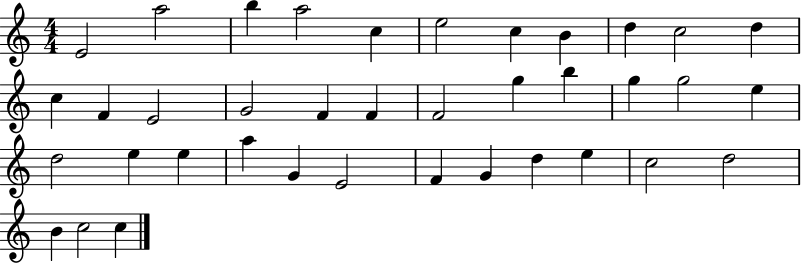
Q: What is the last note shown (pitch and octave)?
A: C5